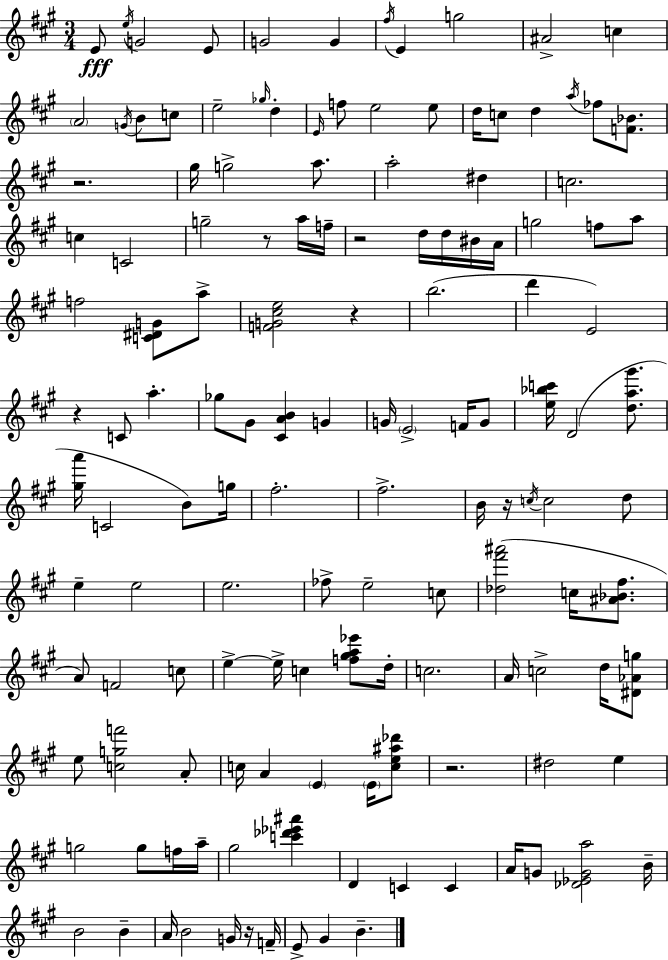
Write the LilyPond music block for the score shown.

{
  \clef treble
  \numericTimeSignature
  \time 3/4
  \key a \major
  e'8\fff \acciaccatura { e''16 } g'2 e'8 | g'2 g'4 | \acciaccatura { fis''16 } e'4 g''2 | ais'2-> c''4 | \break \parenthesize a'2 \acciaccatura { g'16 } b'8 c''8 | e''2-- \grace { ges''16 } d''4-. | \grace { e'16 } f''8 e''2 e''8 | d''16 c''8 d''4 \acciaccatura { a''16 } fes''8 <f' bes'>8. | \break r2. | gis''16 g''2-> a''8. | a''2-. dis''4 | c''2. | \break c''4 c'2 | g''2-- r8 a''16 f''16-- | r2 d''16 d''16 bis'16 a'16 | g''2 f''8 a''8 | \break f''2 <c' dis' g'>8 a''8-> | <f' g' cis'' e''>2 r4 | b''2.( | d'''4 e'2) | \break r4 c'8 a''4.-. | ges''8 gis'8 <cis' a' b'>4 g'4 | g'16 \parenthesize e'2-> f'16 g'8 | <e'' bes'' c'''>16 d'2( <d'' a'' gis'''>8. | \break <gis'' a'''>16 c'2 b'8) g''16 | fis''2.-. | fis''2.-> | b'16 r16 \acciaccatura { c''16 } c''2 d''8 | \break e''4-- e''2 | e''2. | fes''8-> e''2-- c''8 | <des'' fis''' ais'''>2( c''16 <ais' bes' fis''>8. | \break a'8) f'2 c''8 | e''4->~ e''16-> c''4 <f'' gis'' a'' ees'''>8 d''16-. | c''2. | a'16 c''2-> d''16 <dis' aes' g''>8 | \break e''8 <c'' g'' f'''>2 a'8-. | c''16 a'4 \parenthesize e'4 \parenthesize e'16 <c'' e'' ais'' des'''>8 | r2. | dis''2 e''4 | \break g''2 g''8 f''16 a''16-- | gis''2 <c''' des''' ees''' ais'''>4 | d'4 c'4 c'4 | a'16 g'8 <des' ees' g' a''>2 b'16-- | \break b'2 b'4-- | a'16 b'2 g'16 r16 f'16-- | e'8-> gis'4 b'4.-- | \bar "|."
}